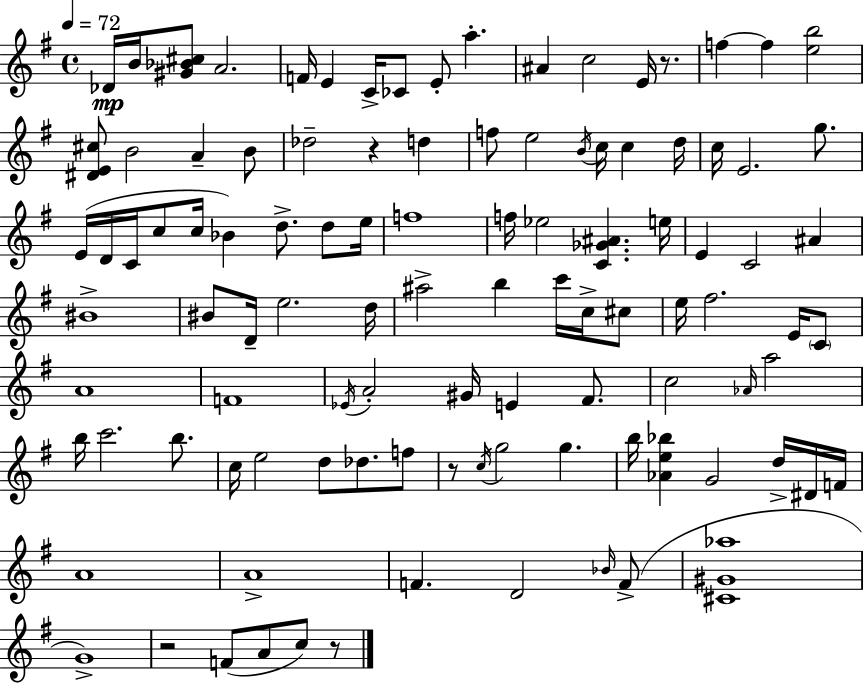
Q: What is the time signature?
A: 4/4